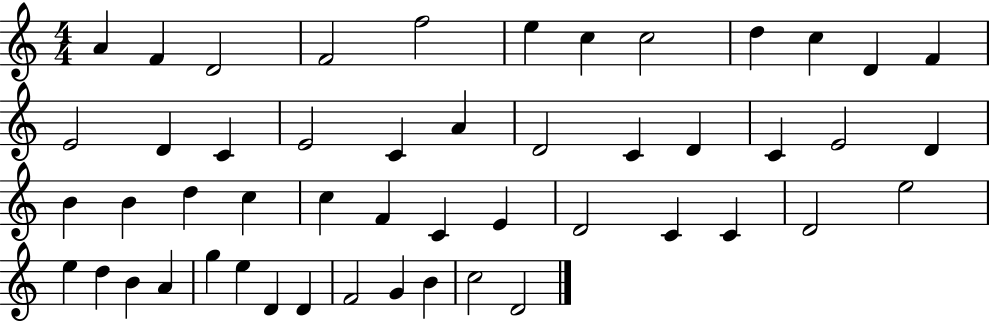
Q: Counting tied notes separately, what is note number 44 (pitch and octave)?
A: D4